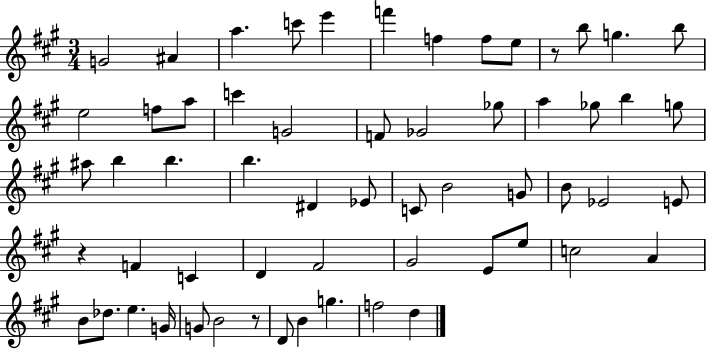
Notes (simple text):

G4/h A#4/q A5/q. C6/e E6/q F6/q F5/q F5/e E5/e R/e B5/e G5/q. B5/e E5/h F5/e A5/e C6/q G4/h F4/e Gb4/h Gb5/e A5/q Gb5/e B5/q G5/e A#5/e B5/q B5/q. B5/q. D#4/q Eb4/e C4/e B4/h G4/e B4/e Eb4/h E4/e R/q F4/q C4/q D4/q F#4/h G#4/h E4/e E5/e C5/h A4/q B4/e Db5/e. E5/q. G4/s G4/e B4/h R/e D4/e B4/q G5/q. F5/h D5/q